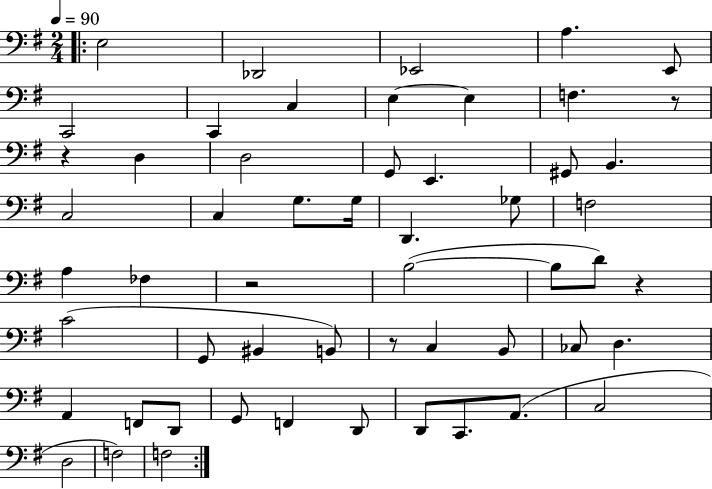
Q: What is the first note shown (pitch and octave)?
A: E3